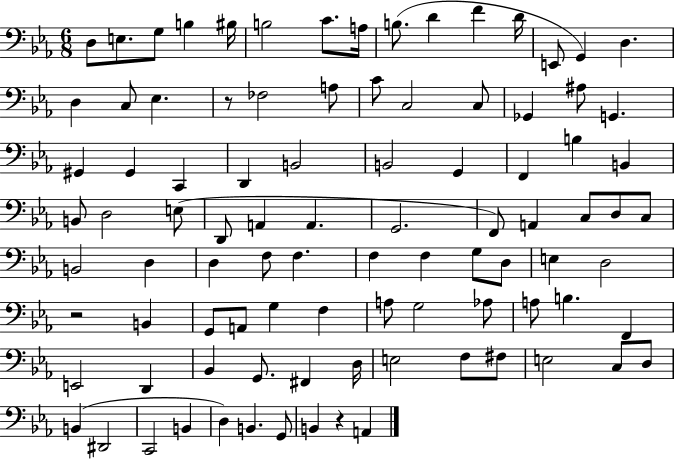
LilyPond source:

{
  \clef bass
  \numericTimeSignature
  \time 6/8
  \key ees \major
  d8 e8. g8 b4 bis16 | b2 c'8. a16 | b8.( d'4 f'4 d'16 | e,8 g,4) d4. | \break d4 c8 ees4. | r8 fes2 a8 | c'8 c2 c8 | ges,4 ais8 g,4. | \break gis,4 gis,4 c,4 | d,4 b,2 | b,2 g,4 | f,4 b4 b,4 | \break b,8 d2 e8( | d,8 a,4 a,4. | g,2. | f,8) a,4 c8 d8 c8 | \break b,2 d4 | d4 f8 f4. | f4 f4 g8 d8 | e4 d2 | \break r2 b,4 | g,8 a,8 g4 f4 | a8 g2 aes8 | a8 b4. f,4 | \break e,2 d,4 | bes,4 g,8. fis,4 d16 | e2 f8 fis8 | e2 c8 d8 | \break b,4( dis,2 | c,2 b,4 | d4) b,4. g,8 | b,4 r4 a,4 | \break \bar "|."
}